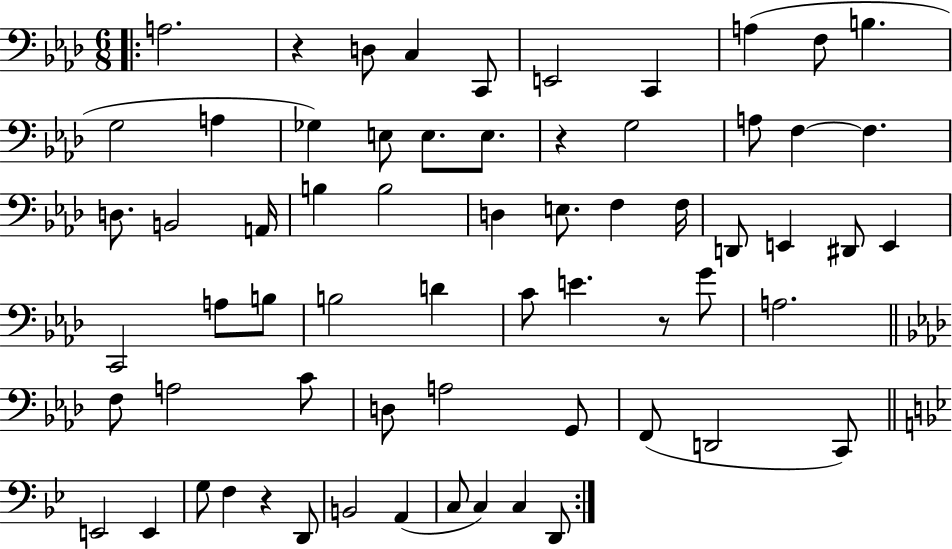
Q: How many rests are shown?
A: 4